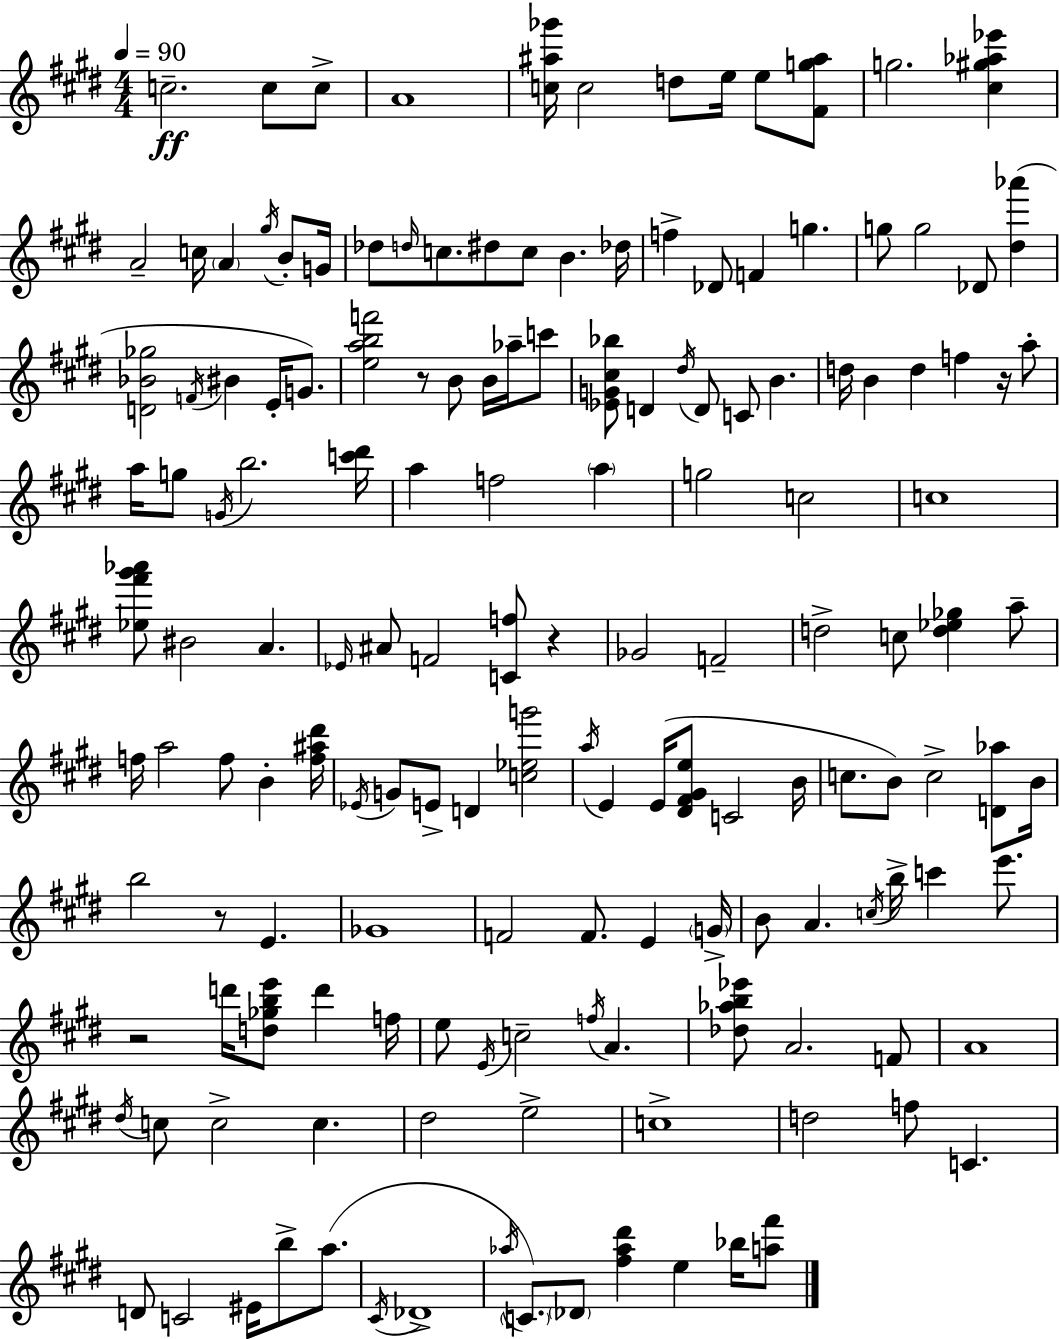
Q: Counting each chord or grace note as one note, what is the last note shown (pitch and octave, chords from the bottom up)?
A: [A5,F#6]